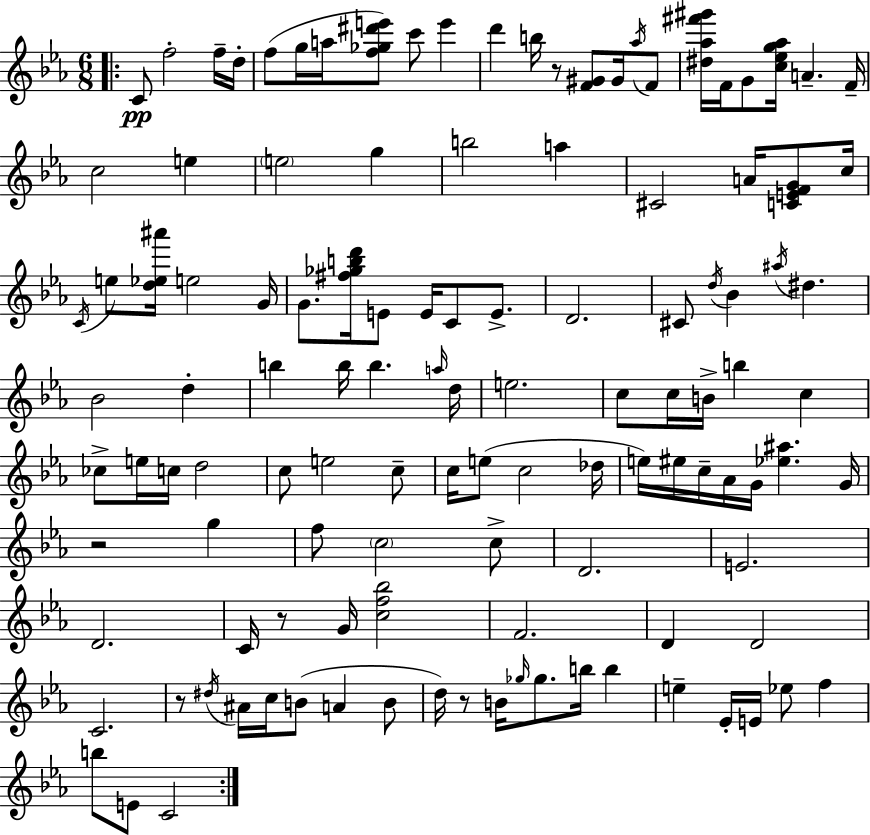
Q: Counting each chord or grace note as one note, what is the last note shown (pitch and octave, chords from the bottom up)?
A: C4